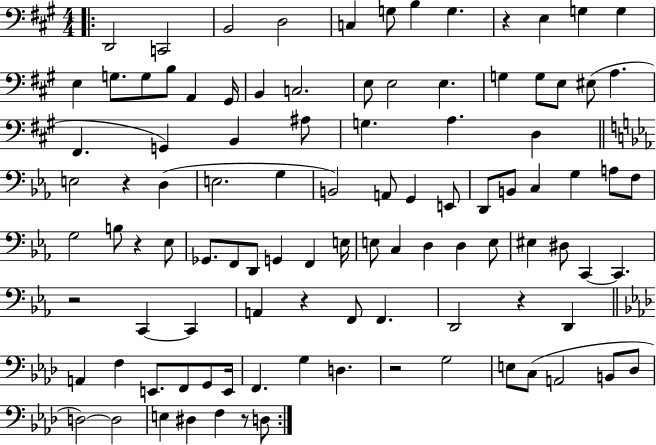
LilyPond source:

{
  \clef bass
  \numericTimeSignature
  \time 4/4
  \key a \major
  \repeat volta 2 { \bar ".|:" d,2 c,2 | b,2 d2 | c4 g8 b4 g4. | r4 e4 g4 g4 | \break e4 g8. g8 b8 a,4 gis,16 | b,4 c2. | e8 e2 e4. | g4 g8 e8 eis8( a4. | \break fis,4. g,4) b,4 ais8 | g4. a4. d4 | \bar "||" \break \key c \minor e2 r4 d4( | e2. g4 | b,2) a,8 g,4 e,8 | d,8 b,8 c4 g4 a8 f8 | \break g2 b8 r4 ees8 | ges,8. f,8 d,8 g,4 f,4 e16 | e8 c4 d4 d4 e8 | eis4 dis8 c,4~ c,4. | \break r2 c,4~ c,4 | a,4 r4 f,8 f,4. | d,2 r4 d,4 | \bar "||" \break \key f \minor a,4 f4 e,8. f,8 g,8 e,16 | f,4. g4 d4. | r2 g2 | e8 c8( a,2 b,8 des8 | \break d2~) d2 | e4 dis4 f4 r8 d8 | }
}